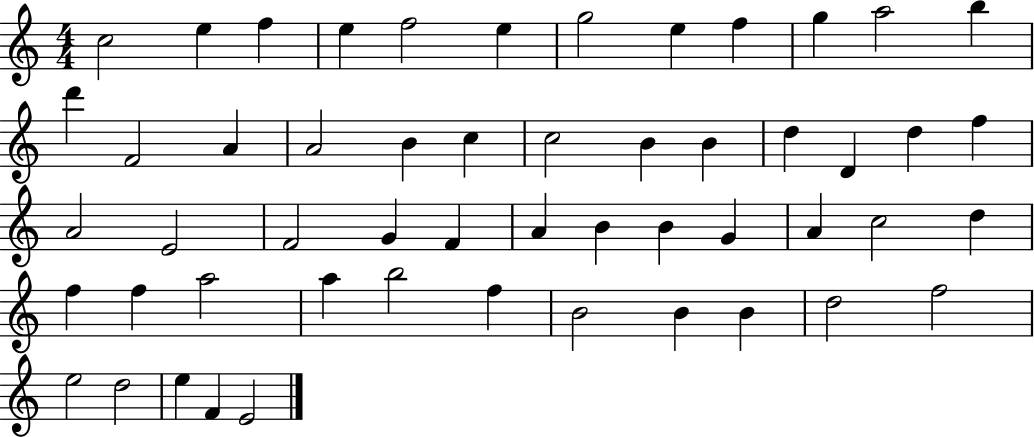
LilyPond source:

{
  \clef treble
  \numericTimeSignature
  \time 4/4
  \key c \major
  c''2 e''4 f''4 | e''4 f''2 e''4 | g''2 e''4 f''4 | g''4 a''2 b''4 | \break d'''4 f'2 a'4 | a'2 b'4 c''4 | c''2 b'4 b'4 | d''4 d'4 d''4 f''4 | \break a'2 e'2 | f'2 g'4 f'4 | a'4 b'4 b'4 g'4 | a'4 c''2 d''4 | \break f''4 f''4 a''2 | a''4 b''2 f''4 | b'2 b'4 b'4 | d''2 f''2 | \break e''2 d''2 | e''4 f'4 e'2 | \bar "|."
}